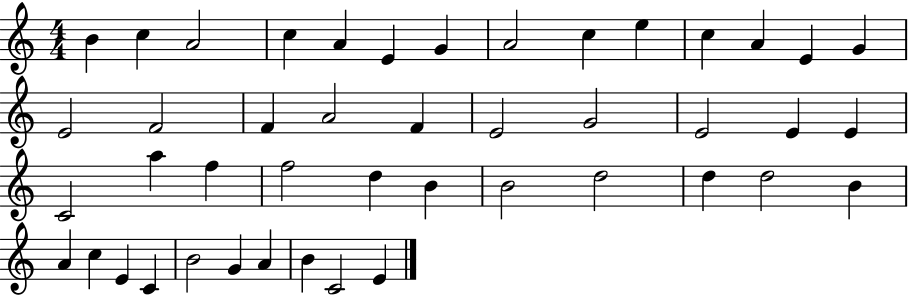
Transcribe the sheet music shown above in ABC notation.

X:1
T:
M:4/4
L:1/8
K:C
B2 c2 A4 | c2 A2 E2 G2 | A4 c2 e2 | c2 A2 E2 G2 |
E4 F4 | F2 A4 F2 | E4 G4 | E4 E2 E2 |
C4 a2 f2 | f4 d2 B2 | B4 d4 | d2 d4 B2 |
A2 c2 E2 C2 | B4 G2 A2 | B2 C4 E2 |]